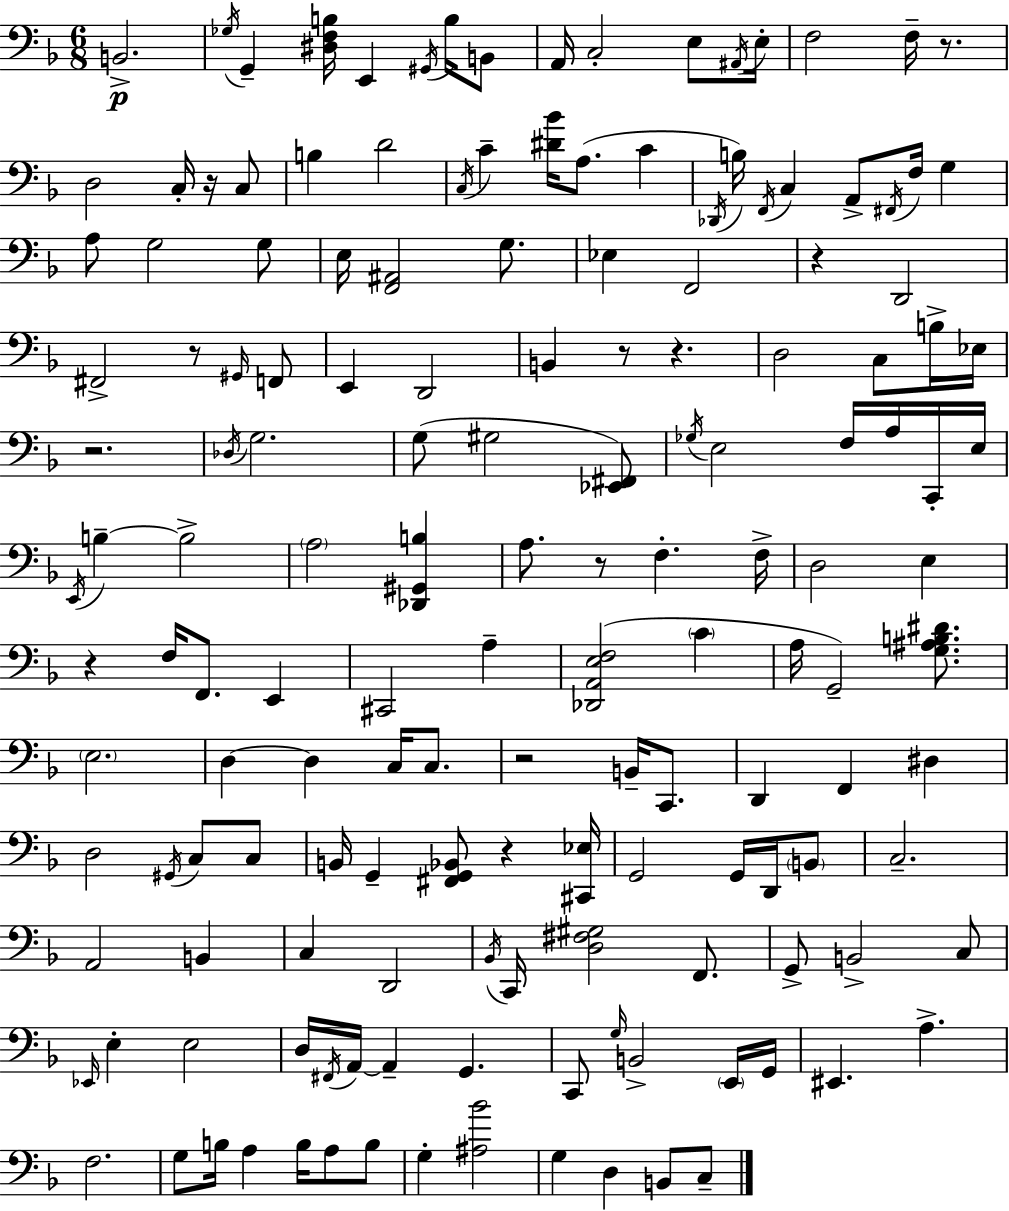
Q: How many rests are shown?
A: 11